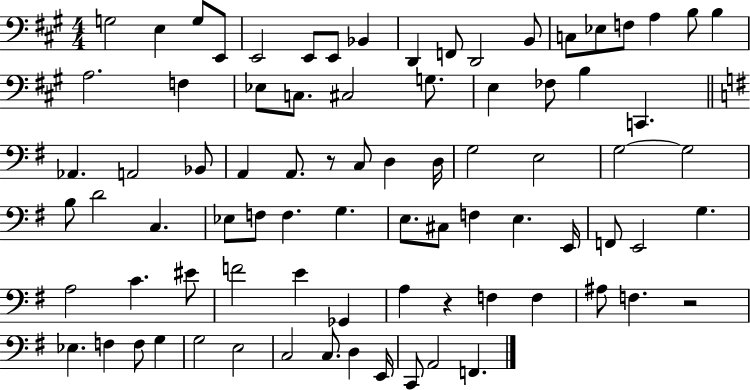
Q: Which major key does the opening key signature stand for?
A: A major